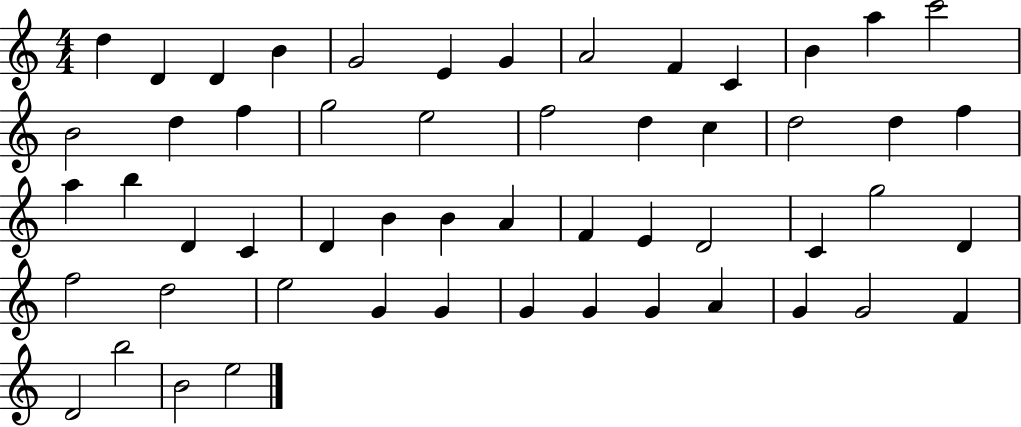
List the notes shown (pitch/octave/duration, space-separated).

D5/q D4/q D4/q B4/q G4/h E4/q G4/q A4/h F4/q C4/q B4/q A5/q C6/h B4/h D5/q F5/q G5/h E5/h F5/h D5/q C5/q D5/h D5/q F5/q A5/q B5/q D4/q C4/q D4/q B4/q B4/q A4/q F4/q E4/q D4/h C4/q G5/h D4/q F5/h D5/h E5/h G4/q G4/q G4/q G4/q G4/q A4/q G4/q G4/h F4/q D4/h B5/h B4/h E5/h